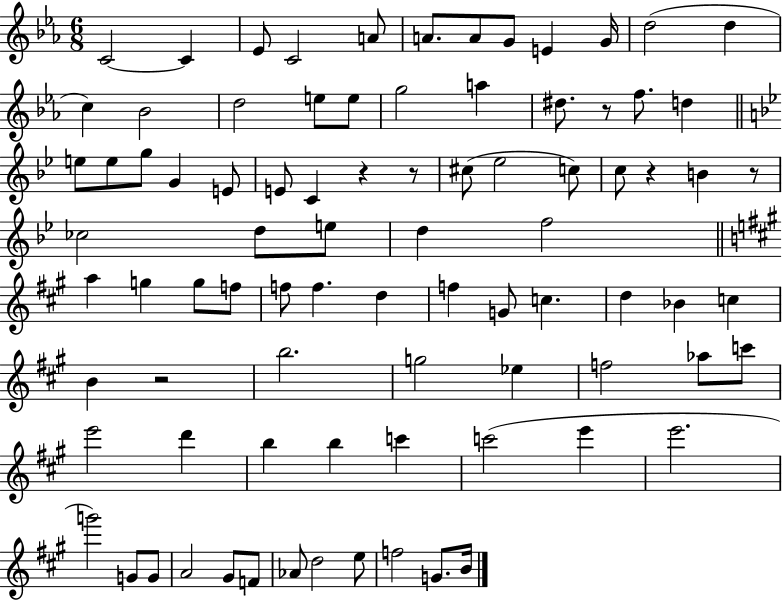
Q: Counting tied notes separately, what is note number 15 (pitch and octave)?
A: D5